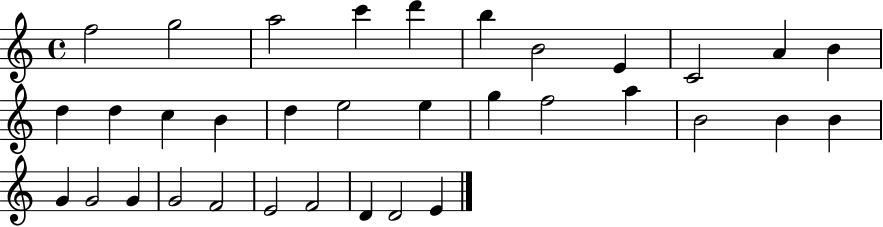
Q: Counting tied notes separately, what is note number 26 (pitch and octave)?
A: G4